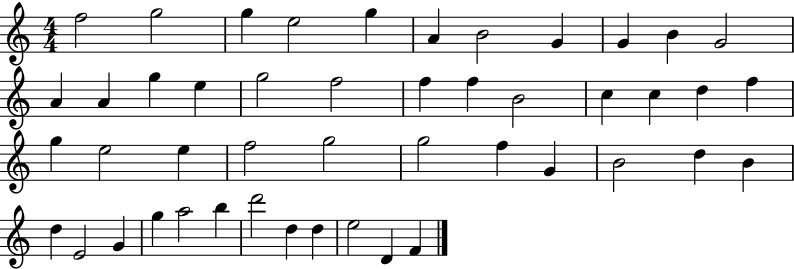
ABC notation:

X:1
T:
M:4/4
L:1/8
K:C
f4 g4 | g2 e4 g2 | A2 B4 G2 | G2 B2 G4 |
A2 A2 g2 e2 | g4 f4 | f2 f2 B4 | c2 c2 d2 f2 |
g2 e4 e2 | f4 g4 | g4 f2 G2 | B4 d2 B2 |
d2 E4 G2 | g2 a4 b2 | d'4 d2 d2 | e4 D2 F2 |]